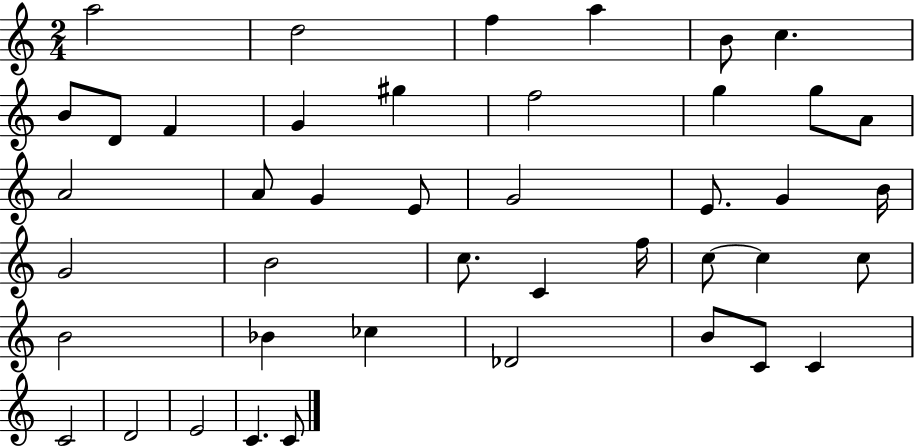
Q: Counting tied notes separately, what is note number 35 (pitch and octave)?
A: Db4